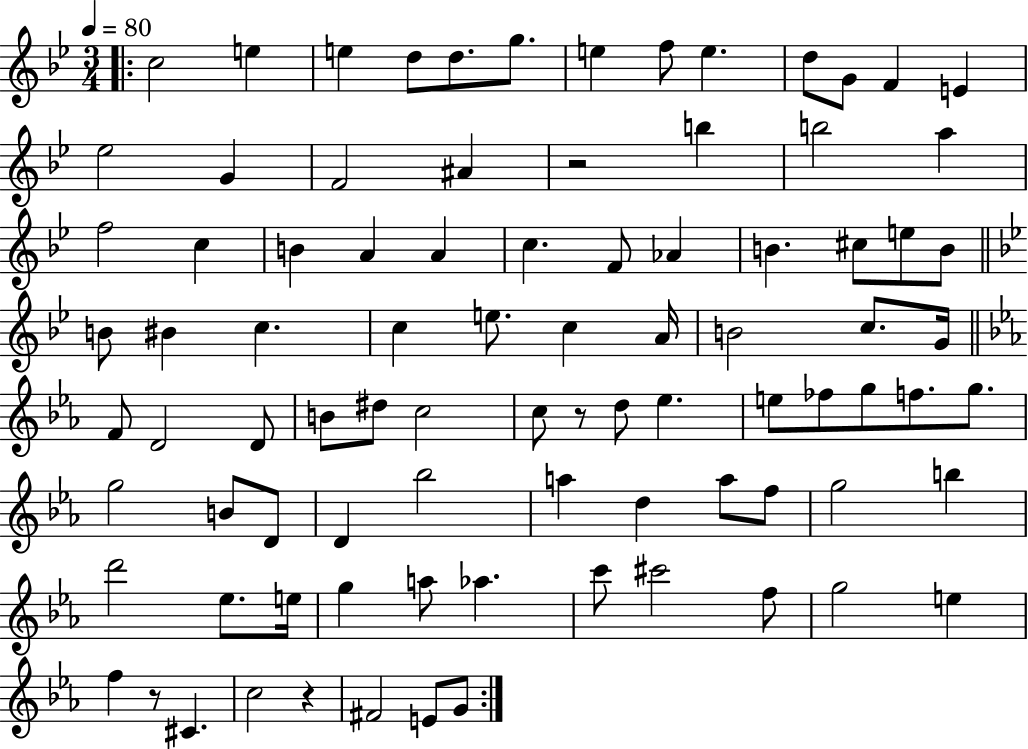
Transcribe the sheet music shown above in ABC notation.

X:1
T:
M:3/4
L:1/8
Q:1/4=80
K:Bb
|: c4 =e2 | =e2 d d3/2 g3/2 | =e2 f =e3 | d G F2 =E2 |
e4 G2 | F4 ^A2 | z4 =b2 | =b4 a2 |
f4 c2 | =B2 A2 A2 | c3 F _A2 | =B3 ^c =e =B ||
K:Bb
=B ^B2 c3 | c2 =e3/2 c2 A/2 | =B4 c3/2 G/2 ||
K:Cm
F D4 D | =B ^d c4 | c z d e3 | =e _f g =f3/2 g3/2 |
g4 =B D | D2 b4 | =a2 d2 =a f | g4 =b2 |
d'4 e3/2 =e/2 | g2 =a _a3 | c' ^c'4 f | g4 =e2 |
f2 z ^C3 | c4 z2 | ^F4 =E G :|